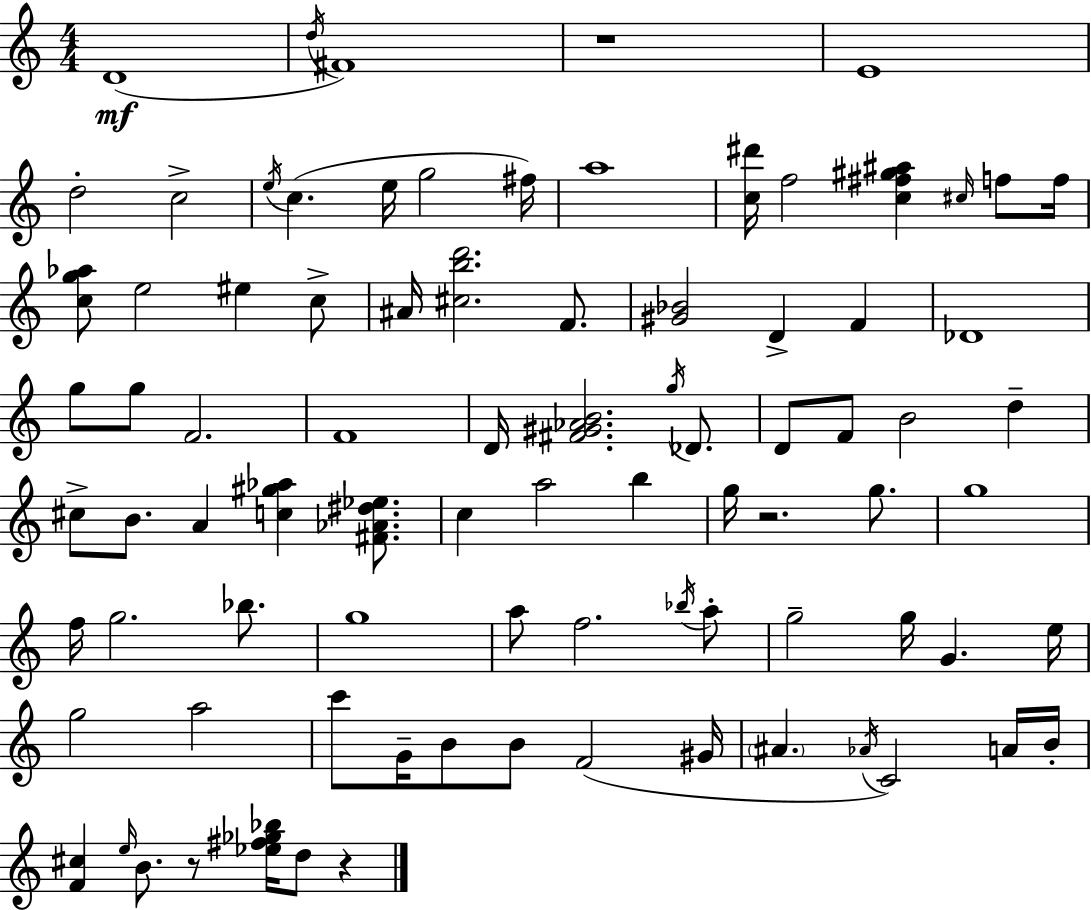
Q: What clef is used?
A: treble